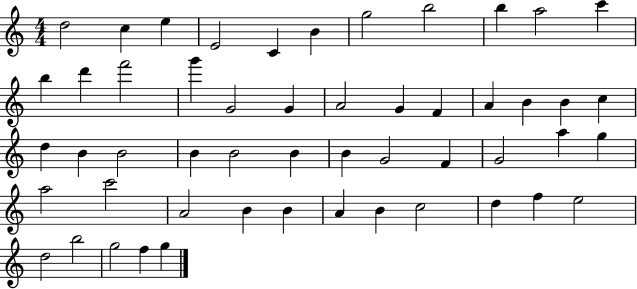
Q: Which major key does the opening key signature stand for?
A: C major